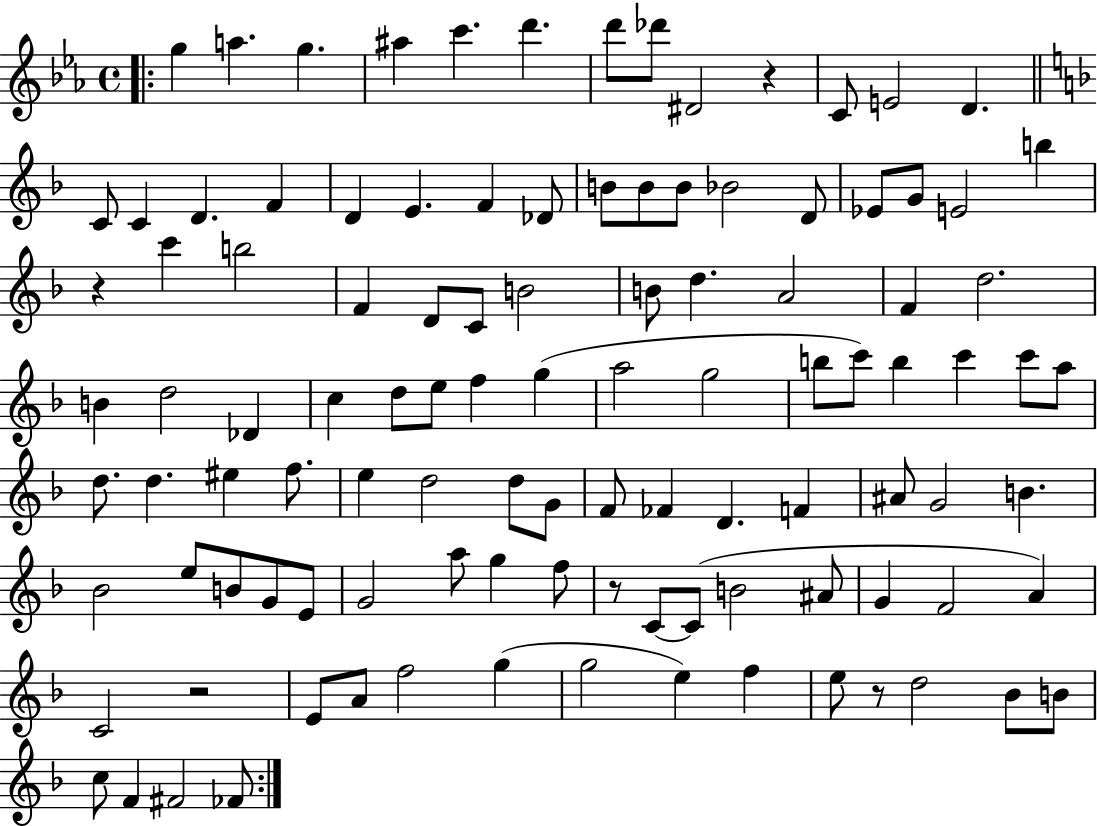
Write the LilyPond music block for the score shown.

{
  \clef treble
  \time 4/4
  \defaultTimeSignature
  \key ees \major
  \repeat volta 2 { \bar ".|:" g''4 a''4. g''4. | ais''4 c'''4. d'''4. | d'''8 des'''8 dis'2 r4 | c'8 e'2 d'4. | \break \bar "||" \break \key f \major c'8 c'4 d'4. f'4 | d'4 e'4. f'4 des'8 | b'8 b'8 b'8 bes'2 d'8 | ees'8 g'8 e'2 b''4 | \break r4 c'''4 b''2 | f'4 d'8 c'8 b'2 | b'8 d''4. a'2 | f'4 d''2. | \break b'4 d''2 des'4 | c''4 d''8 e''8 f''4 g''4( | a''2 g''2 | b''8 c'''8) b''4 c'''4 c'''8 a''8 | \break d''8. d''4. eis''4 f''8. | e''4 d''2 d''8 g'8 | f'8 fes'4 d'4. f'4 | ais'8 g'2 b'4. | \break bes'2 e''8 b'8 g'8 e'8 | g'2 a''8 g''4 f''8 | r8 c'8~ c'8( b'2 ais'8 | g'4 f'2 a'4) | \break c'2 r2 | e'8 a'8 f''2 g''4( | g''2 e''4) f''4 | e''8 r8 d''2 bes'8 b'8 | \break c''8 f'4 fis'2 fes'8 | }
}